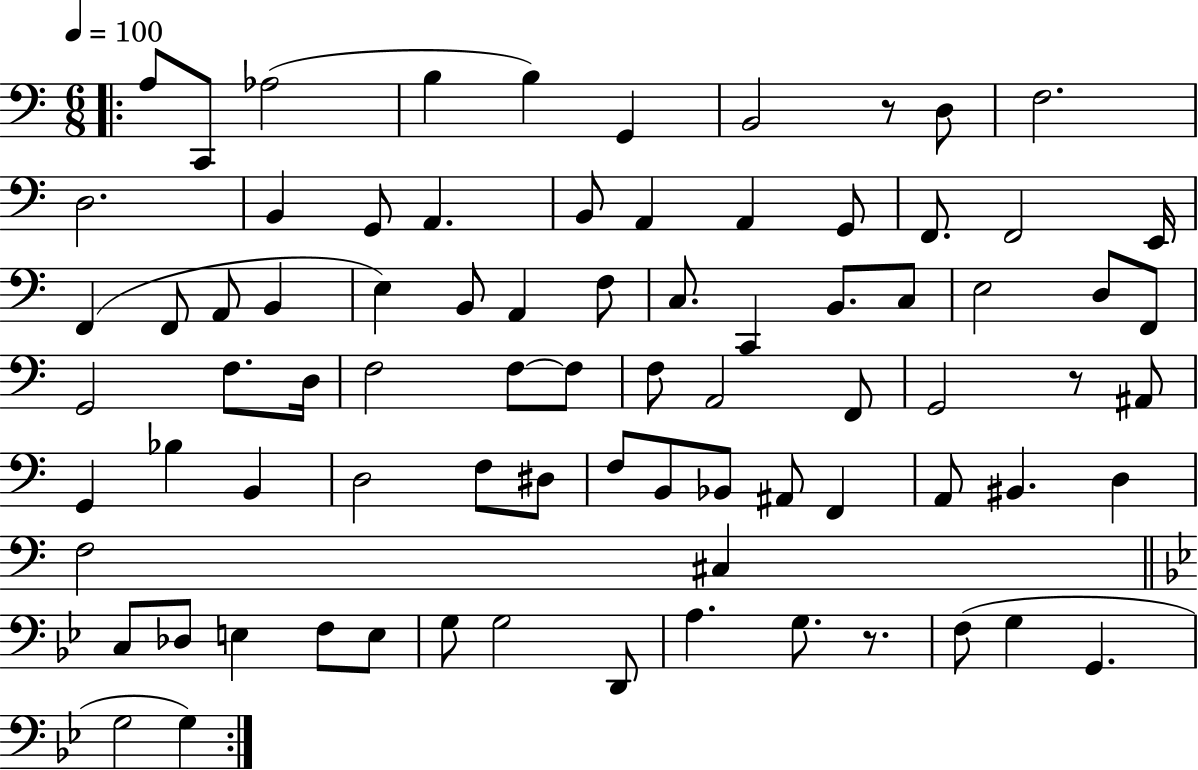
A3/e C2/e Ab3/h B3/q B3/q G2/q B2/h R/e D3/e F3/h. D3/h. B2/q G2/e A2/q. B2/e A2/q A2/q G2/e F2/e. F2/h E2/s F2/q F2/e A2/e B2/q E3/q B2/e A2/q F3/e C3/e. C2/q B2/e. C3/e E3/h D3/e F2/e G2/h F3/e. D3/s F3/h F3/e F3/e F3/e A2/h F2/e G2/h R/e A#2/e G2/q Bb3/q B2/q D3/h F3/e D#3/e F3/e B2/e Bb2/e A#2/e F2/q A2/e B#2/q. D3/q F3/h C#3/q C3/e Db3/e E3/q F3/e E3/e G3/e G3/h D2/e A3/q. G3/e. R/e. F3/e G3/q G2/q. G3/h G3/q